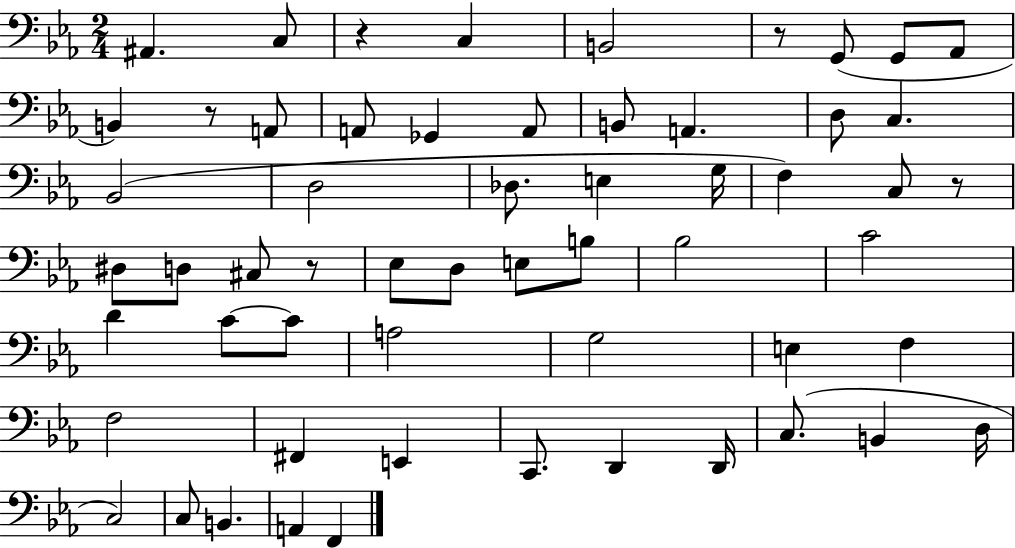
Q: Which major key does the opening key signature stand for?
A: Eb major